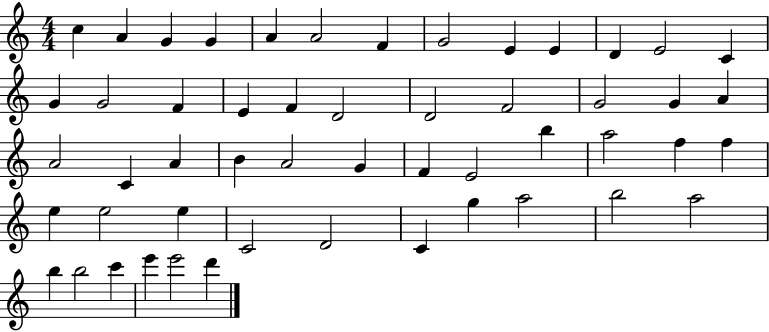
{
  \clef treble
  \numericTimeSignature
  \time 4/4
  \key c \major
  c''4 a'4 g'4 g'4 | a'4 a'2 f'4 | g'2 e'4 e'4 | d'4 e'2 c'4 | \break g'4 g'2 f'4 | e'4 f'4 d'2 | d'2 f'2 | g'2 g'4 a'4 | \break a'2 c'4 a'4 | b'4 a'2 g'4 | f'4 e'2 b''4 | a''2 f''4 f''4 | \break e''4 e''2 e''4 | c'2 d'2 | c'4 g''4 a''2 | b''2 a''2 | \break b''4 b''2 c'''4 | e'''4 e'''2 d'''4 | \bar "|."
}